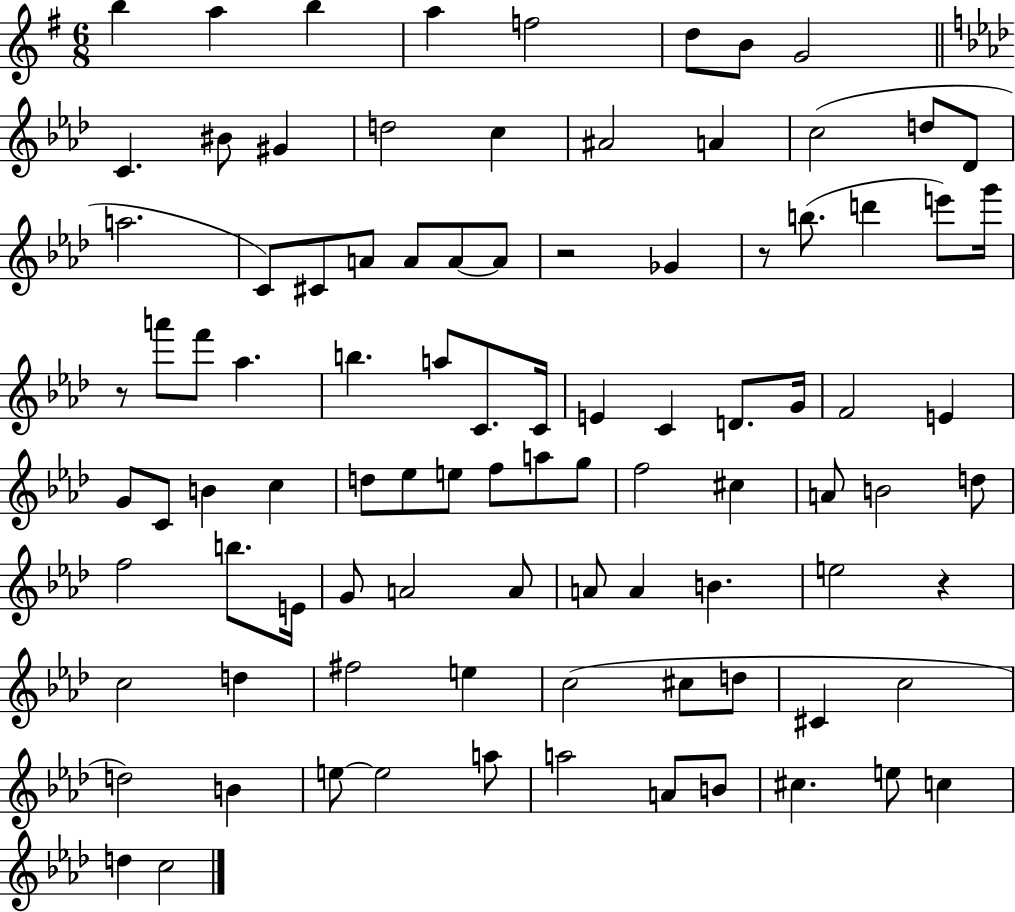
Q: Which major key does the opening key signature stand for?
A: G major